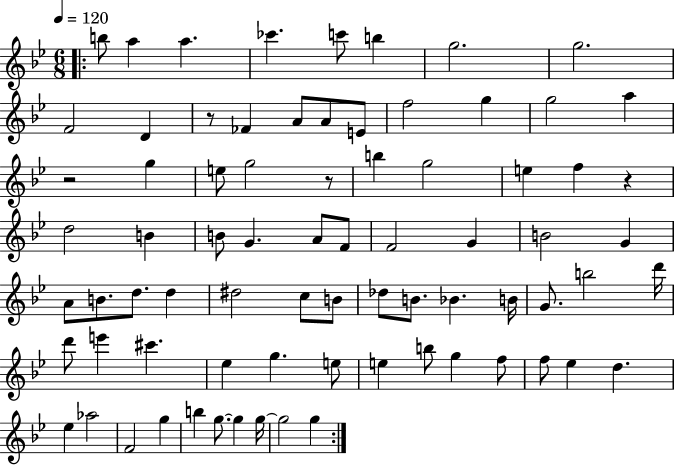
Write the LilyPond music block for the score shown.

{
  \clef treble
  \numericTimeSignature
  \time 6/8
  \key bes \major
  \tempo 4 = 120
  \repeat volta 2 { \bar ".|:" b''8 a''4 a''4. | ces'''4. c'''8 b''4 | g''2. | g''2. | \break f'2 d'4 | r8 fes'4 a'8 a'8 e'8 | f''2 g''4 | g''2 a''4 | \break r2 g''4 | e''8 g''2 r8 | b''4 g''2 | e''4 f''4 r4 | \break d''2 b'4 | b'8 g'4. a'8 f'8 | f'2 g'4 | b'2 g'4 | \break a'8 b'8. d''8. d''4 | dis''2 c''8 b'8 | des''8 b'8. bes'4. b'16 | g'8. b''2 d'''16 | \break d'''8 e'''4 cis'''4. | ees''4 g''4. e''8 | e''4 b''8 g''4 f''8 | f''8 ees''4 d''4. | \break ees''4 aes''2 | f'2 g''4 | b''4 g''8.~ g''4 g''16~ | g''2 g''4 | \break }
}